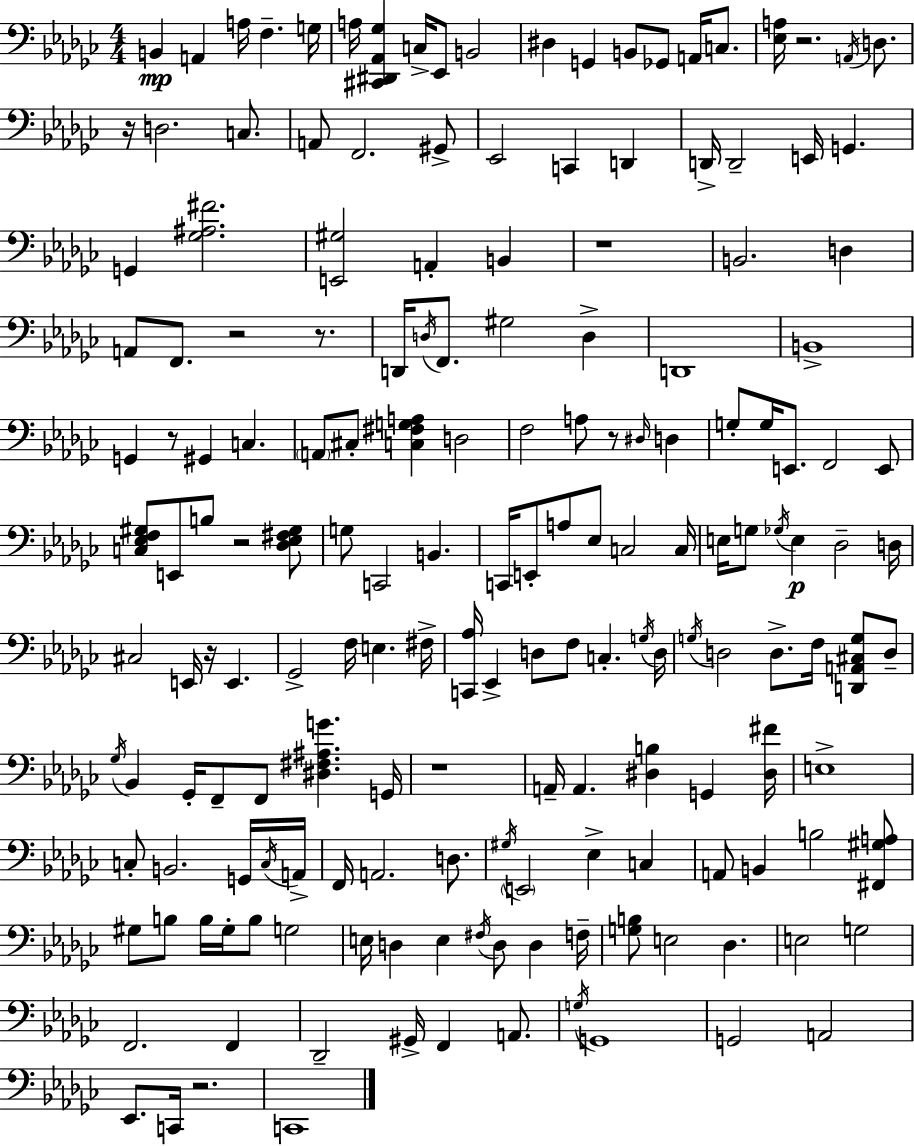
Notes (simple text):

B2/q A2/q A3/s F3/q. G3/s A3/s [C#2,D#2,Ab2,Gb3]/q C3/s Eb2/e B2/h D#3/q G2/q B2/e Gb2/e A2/s C3/e. [Eb3,A3]/s R/h. {A2/s} D3/e. R/s D3/h. C3/e. A2/e F2/h. G#2/e Eb2/h C2/q D2/q D2/s D2/h E2/s G2/q. G2/q [Gb3,A#3,F#4]/h. [E2,G#3]/h A2/q B2/q R/w B2/h. D3/q A2/e F2/e. R/h R/e. D2/s {D3/s} F2/e. G#3/h D3/q D2/w B2/w G2/q R/e G#2/q C3/q. A2/e C#3/e [C3,F#3,G3,A3]/q D3/h F3/h A3/e R/e {D#3/s} D3/q G3/e G3/s E2/e. F2/h E2/e [C3,Eb3,F3,G#3]/e E2/e B3/e R/h [Db3,Eb3,F#3,G#3]/e G3/e C2/h B2/q. C2/s E2/e A3/e Eb3/e C3/h C3/s E3/s G3/e {Gb3/s} E3/q Db3/h D3/s C#3/h E2/s R/s E2/q. Gb2/h F3/s E3/q. F#3/s [C2,Ab3]/s Eb2/q D3/e F3/e C3/q. {G3/s} D3/s {G3/s} D3/h D3/e. F3/s [D2,A2,C#3,G3]/e D3/e {Gb3/s} Bb2/q Gb2/s F2/e F2/e [D#3,F#3,A#3,G4]/q. G2/s R/w A2/s A2/q. [D#3,B3]/q G2/q [D#3,F#4]/s E3/w C3/e B2/h. G2/s {C3/s} A2/s F2/s A2/h. D3/e. {G#3/s} E2/h Eb3/q C3/q A2/e B2/q B3/h [F#2,G#3,A3]/e G#3/e B3/e B3/s G#3/s B3/e G3/h E3/s D3/q E3/q {F#3/s} D3/e D3/q F3/s [G3,B3]/e E3/h Db3/q. E3/h G3/h F2/h. F2/q Db2/h G#2/s F2/q A2/e. {G3/s} G2/w G2/h A2/h Eb2/e. C2/s R/h. C2/w